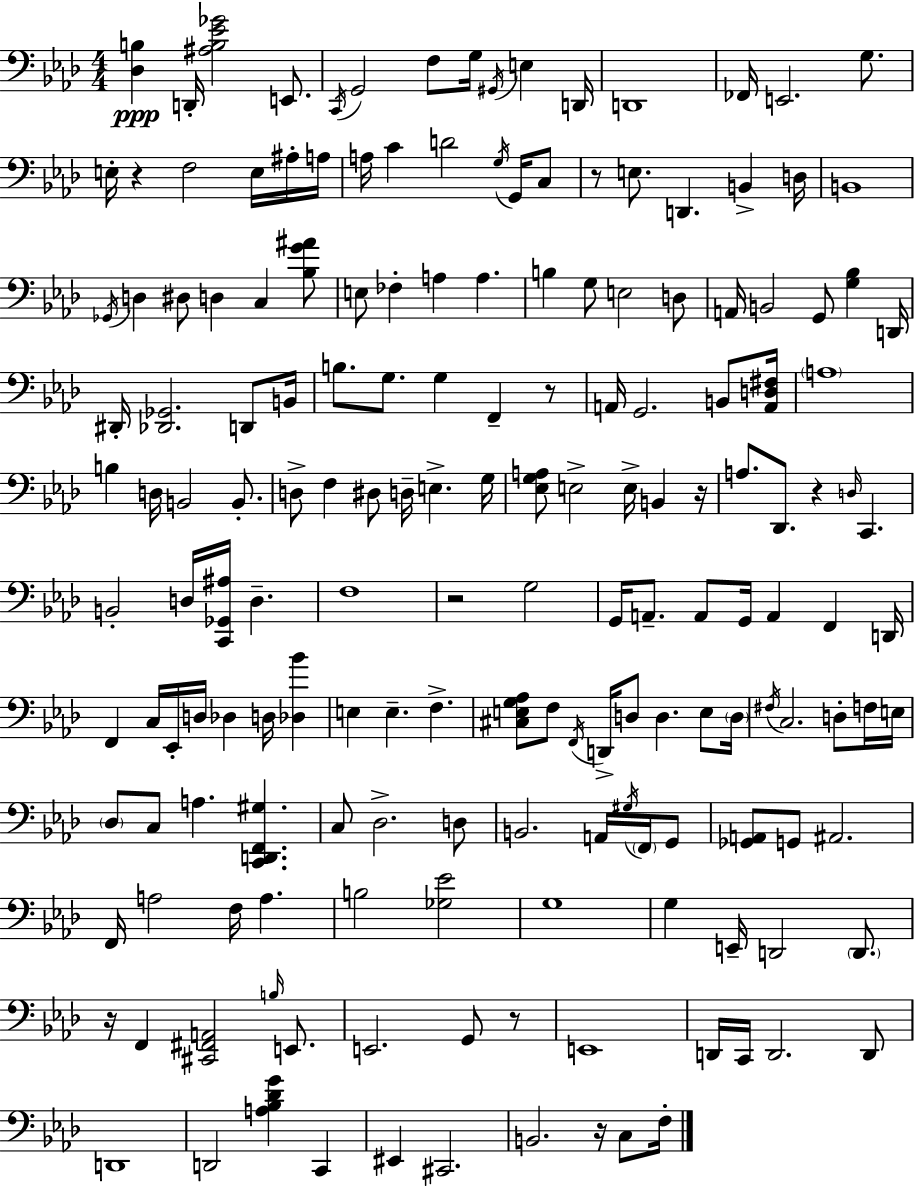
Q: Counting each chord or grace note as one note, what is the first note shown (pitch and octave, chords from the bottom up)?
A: [Db3,B3]